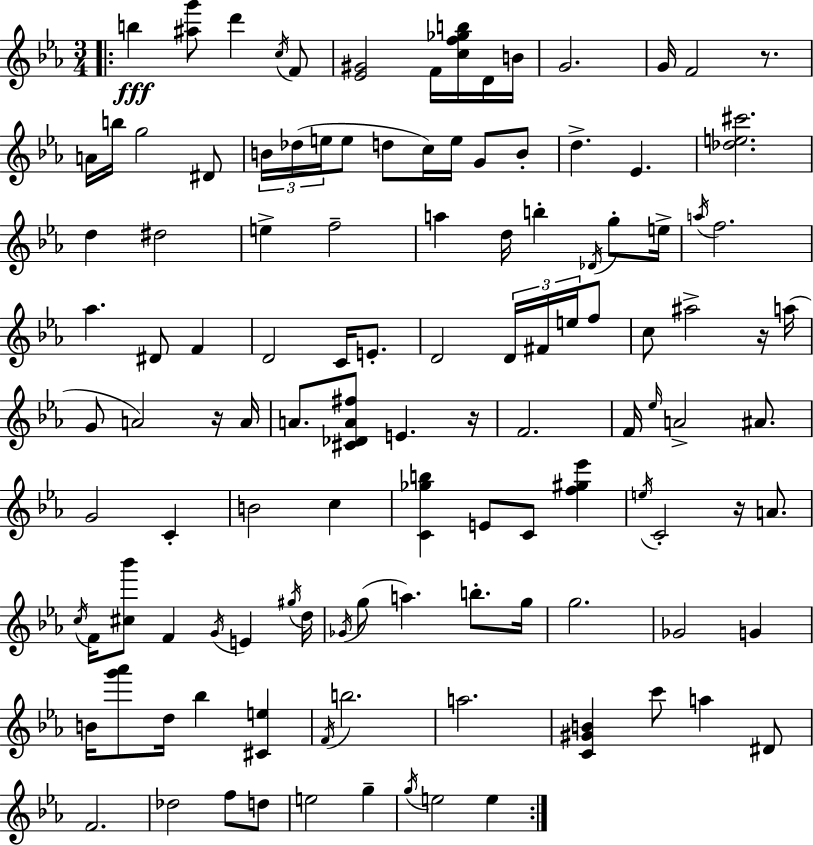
X:1
T:
M:3/4
L:1/8
K:Cm
|: !fff!=b2 [^ag'] d'2 {/c/2} F | [E^G]4 F/2 [cf_g=b]/2 D/2 =B/2 | G6 | G/2 F4 z3/2 |
=A/2 =b/2 g4 ^D | (3=B/2 (_d/2 =e/2 =e =d c/2) =e/2 G .=B | !accent!d3 E3 | [_d=e^c']6 |
d2 ^d4 | !accent!=e2 !tenuto!f4 | =a2 d/2 .=b2 {/_D/2} .g !accent!=e/2 | {/=a/2} f6 |
a3 ^D F2 | D4 C/2 .=E3/2 | D4 (3D/2 ^F/2 =e/2 =f | c !accent!^a4 z/2 (=a/2 |
G =A4) z/2 =A/2 | =A3/2 [^C_D=A^f] =E3 z/2 | F6 | F/2 {e/2} !accent!=A4 ^A3/2 |
G4 .C2 | =B4 c2 | [C_g=b]2 =E C [f^g_e']2 | {/=e/2} .C4 z/2 =A3/2 |
{/c/2} F/2 [^cb'] F2 {/G/2} =E2 {/^g/2} d/2 | {/_G/2} (=g =a3) .=b3/2 =g/2 | g6 | _G4 =G2 |
=B/2 [g'a'] d/2 _b2 [^C=e]2 | {/F/2} =b6 | =a6 | [C^G=B]2 c' =a2 ^D |
F6 | _d4 f =d | =e4 !tenuto!g2 | {/g/2} =e4 =e2 :|